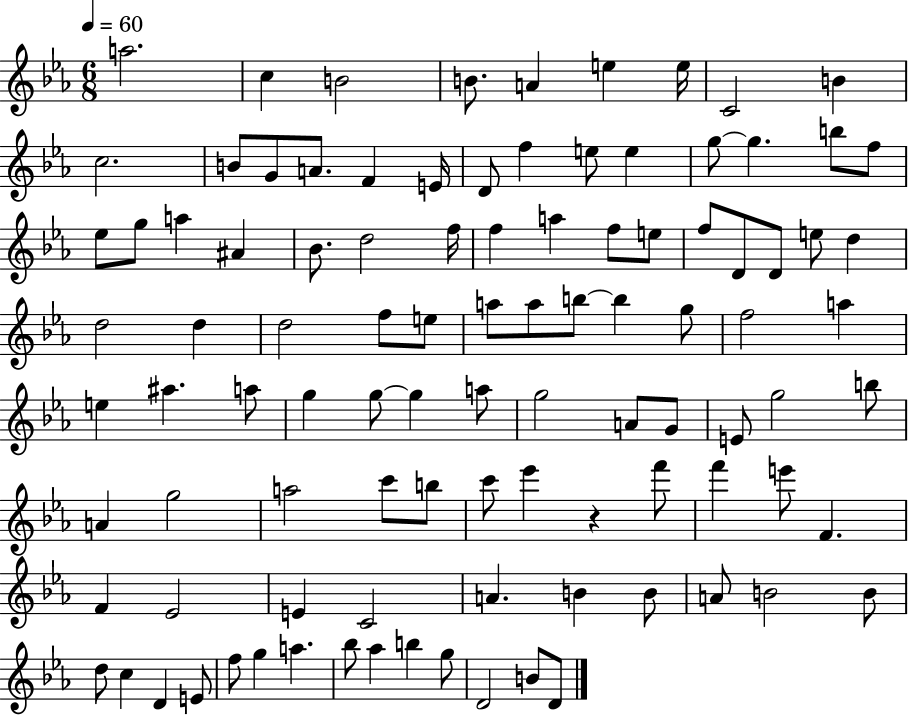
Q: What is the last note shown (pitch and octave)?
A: D4